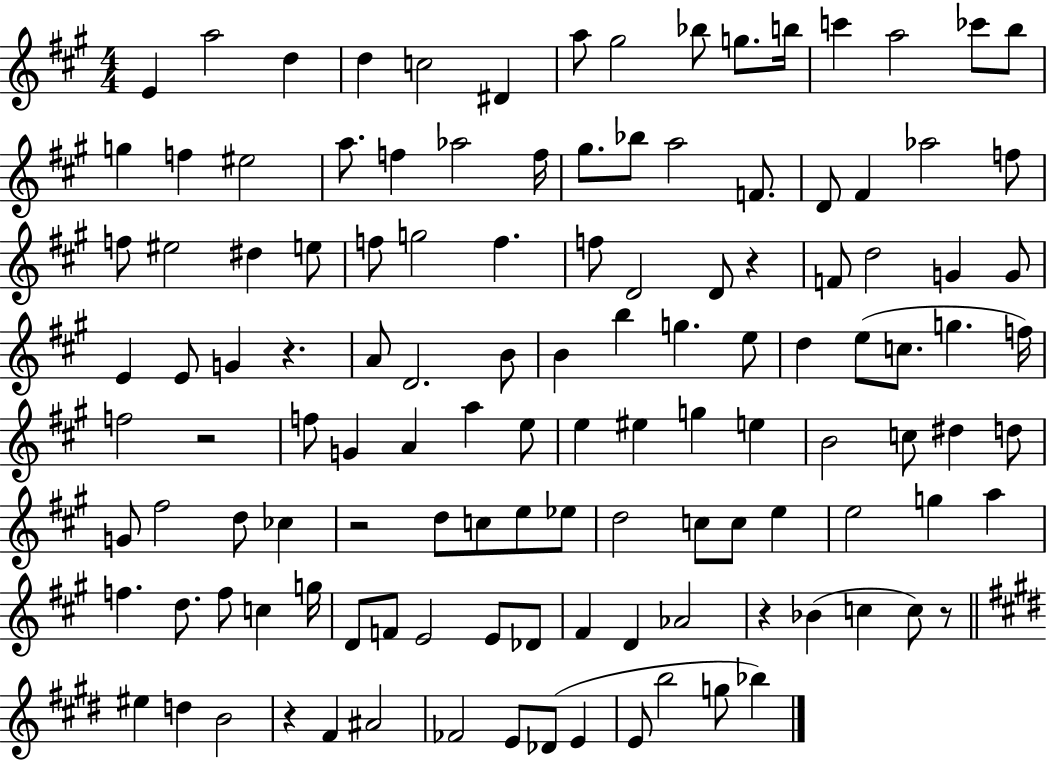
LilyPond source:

{
  \clef treble
  \numericTimeSignature
  \time 4/4
  \key a \major
  e'4 a''2 d''4 | d''4 c''2 dis'4 | a''8 gis''2 bes''8 g''8. b''16 | c'''4 a''2 ces'''8 b''8 | \break g''4 f''4 eis''2 | a''8. f''4 aes''2 f''16 | gis''8. bes''8 a''2 f'8. | d'8 fis'4 aes''2 f''8 | \break f''8 eis''2 dis''4 e''8 | f''8 g''2 f''4. | f''8 d'2 d'8 r4 | f'8 d''2 g'4 g'8 | \break e'4 e'8 g'4 r4. | a'8 d'2. b'8 | b'4 b''4 g''4. e''8 | d''4 e''8( c''8. g''4. f''16) | \break f''2 r2 | f''8 g'4 a'4 a''4 e''8 | e''4 eis''4 g''4 e''4 | b'2 c''8 dis''4 d''8 | \break g'8 fis''2 d''8 ces''4 | r2 d''8 c''8 e''8 ees''8 | d''2 c''8 c''8 e''4 | e''2 g''4 a''4 | \break f''4. d''8. f''8 c''4 g''16 | d'8 f'8 e'2 e'8 des'8 | fis'4 d'4 aes'2 | r4 bes'4( c''4 c''8) r8 | \break \bar "||" \break \key e \major eis''4 d''4 b'2 | r4 fis'4 ais'2 | fes'2 e'8 des'8( e'4 | e'8 b''2 g''8 bes''4) | \break \bar "|."
}